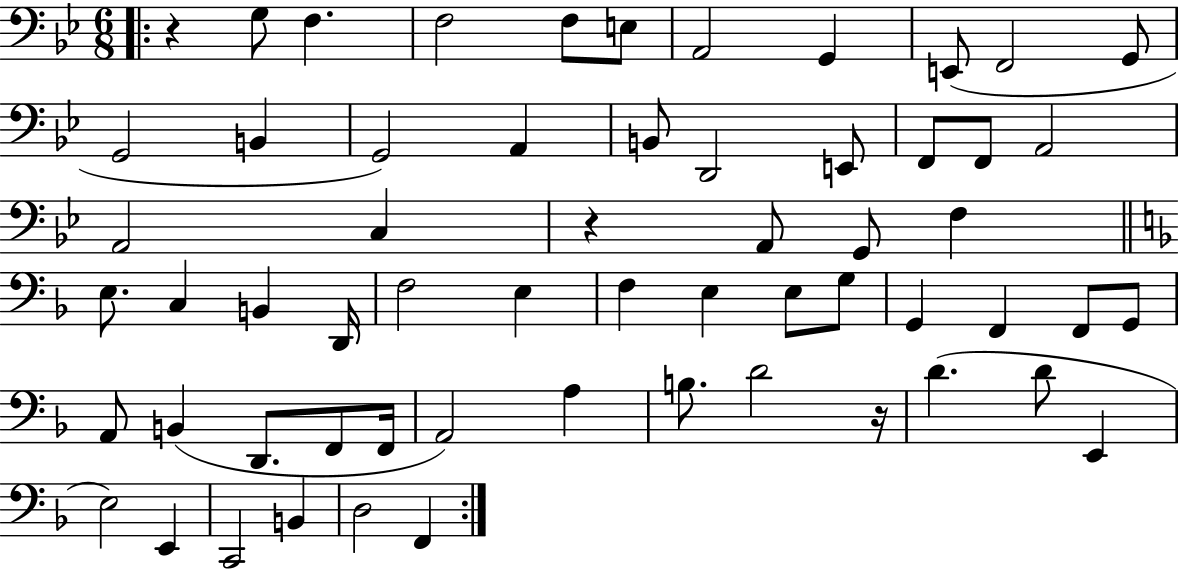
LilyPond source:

{
  \clef bass
  \numericTimeSignature
  \time 6/8
  \key bes \major
  \repeat volta 2 { \bar ".|:" r4 g8 f4. | f2 f8 e8 | a,2 g,4 | e,8( f,2 g,8 | \break g,2 b,4 | g,2) a,4 | b,8 d,2 e,8 | f,8 f,8 a,2 | \break a,2 c4 | r4 a,8 g,8 f4 | \bar "||" \break \key d \minor e8. c4 b,4 d,16 | f2 e4 | f4 e4 e8 g8 | g,4 f,4 f,8 g,8 | \break a,8 b,4( d,8. f,8 f,16 | a,2) a4 | b8. d'2 r16 | d'4.( d'8 e,4 | \break e2) e,4 | c,2 b,4 | d2 f,4 | }
}